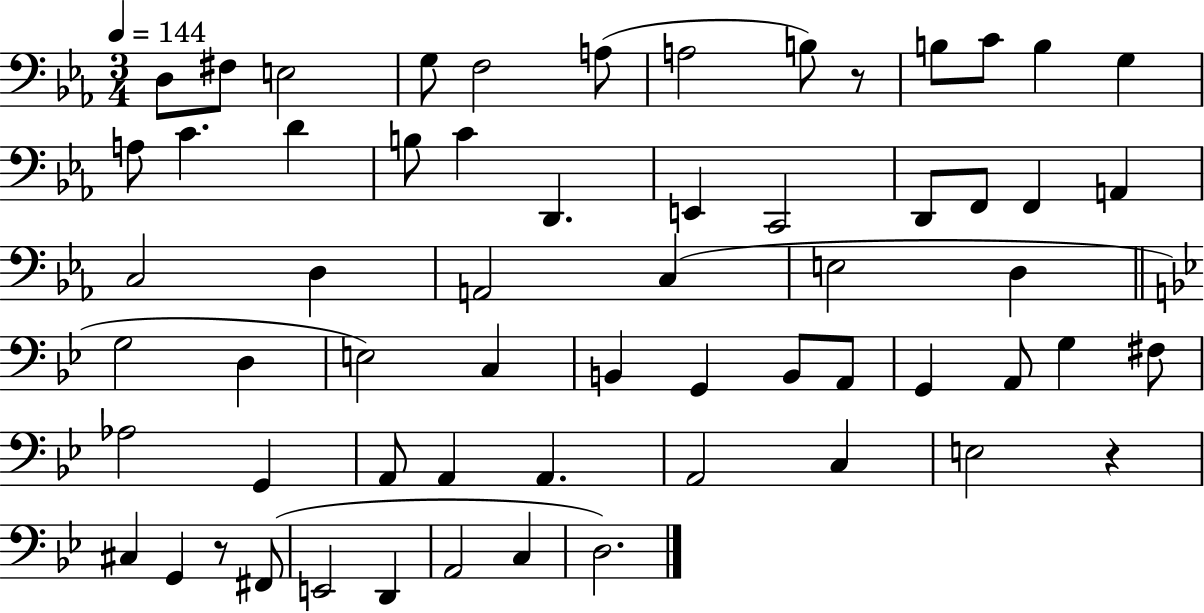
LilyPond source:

{
  \clef bass
  \numericTimeSignature
  \time 3/4
  \key ees \major
  \tempo 4 = 144
  d8 fis8 e2 | g8 f2 a8( | a2 b8) r8 | b8 c'8 b4 g4 | \break a8 c'4. d'4 | b8 c'4 d,4. | e,4 c,2 | d,8 f,8 f,4 a,4 | \break c2 d4 | a,2 c4( | e2 d4 | \bar "||" \break \key g \minor g2 d4 | e2) c4 | b,4 g,4 b,8 a,8 | g,4 a,8 g4 fis8 | \break aes2 g,4 | a,8 a,4 a,4. | a,2 c4 | e2 r4 | \break cis4 g,4 r8 fis,8( | e,2 d,4 | a,2 c4 | d2.) | \break \bar "|."
}